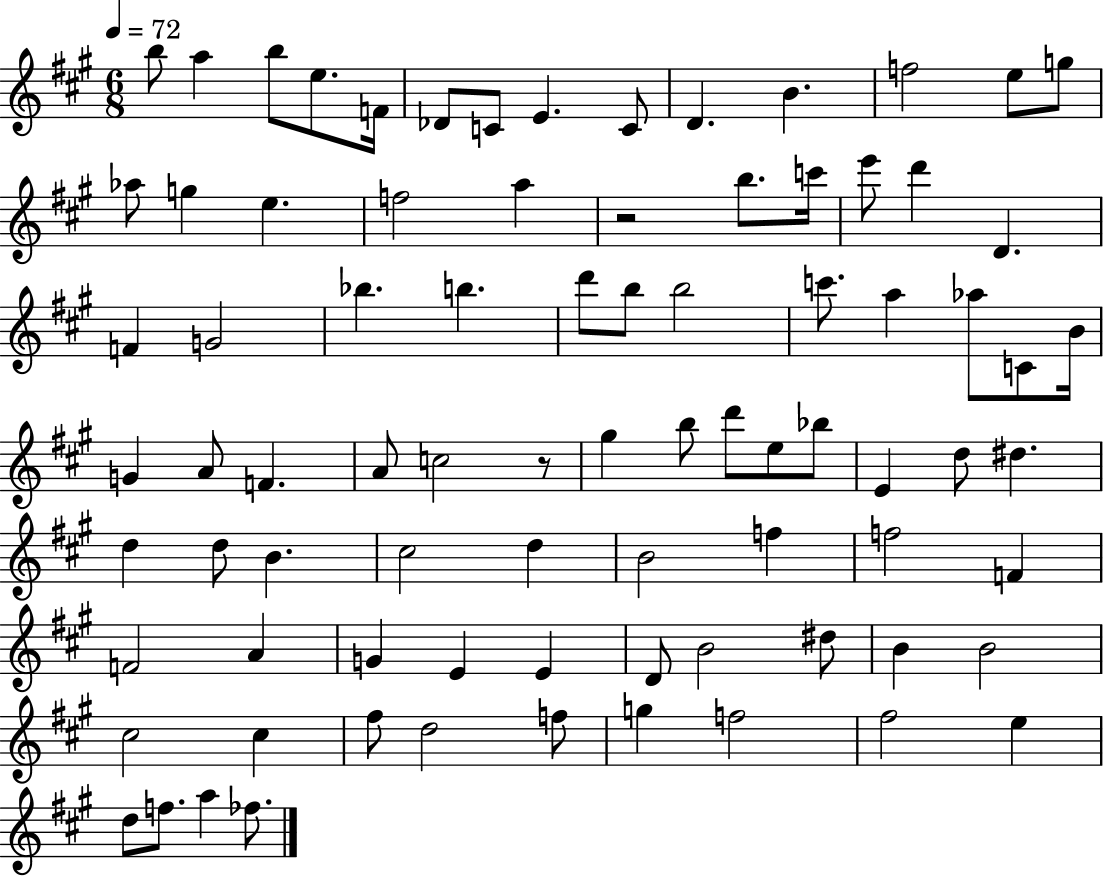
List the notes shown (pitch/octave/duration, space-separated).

B5/e A5/q B5/e E5/e. F4/s Db4/e C4/e E4/q. C4/e D4/q. B4/q. F5/h E5/e G5/e Ab5/e G5/q E5/q. F5/h A5/q R/h B5/e. C6/s E6/e D6/q D4/q. F4/q G4/h Bb5/q. B5/q. D6/e B5/e B5/h C6/e. A5/q Ab5/e C4/e B4/s G4/q A4/e F4/q. A4/e C5/h R/e G#5/q B5/e D6/e E5/e Bb5/e E4/q D5/e D#5/q. D5/q D5/e B4/q. C#5/h D5/q B4/h F5/q F5/h F4/q F4/h A4/q G4/q E4/q E4/q D4/e B4/h D#5/e B4/q B4/h C#5/h C#5/q F#5/e D5/h F5/e G5/q F5/h F#5/h E5/q D5/e F5/e. A5/q Fb5/e.